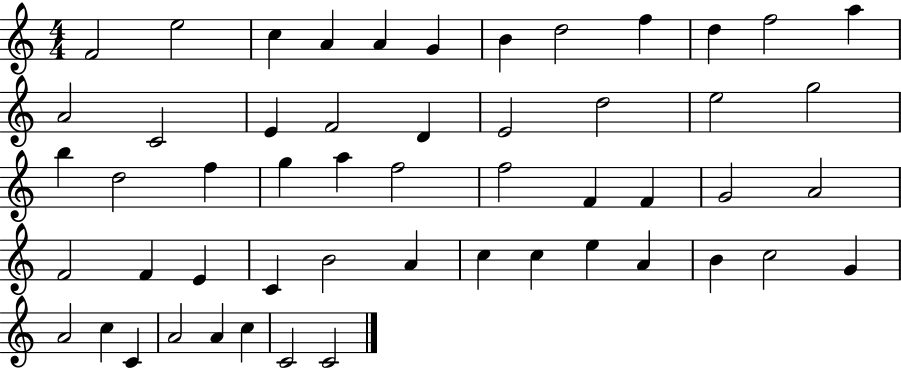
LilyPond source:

{
  \clef treble
  \numericTimeSignature
  \time 4/4
  \key c \major
  f'2 e''2 | c''4 a'4 a'4 g'4 | b'4 d''2 f''4 | d''4 f''2 a''4 | \break a'2 c'2 | e'4 f'2 d'4 | e'2 d''2 | e''2 g''2 | \break b''4 d''2 f''4 | g''4 a''4 f''2 | f''2 f'4 f'4 | g'2 a'2 | \break f'2 f'4 e'4 | c'4 b'2 a'4 | c''4 c''4 e''4 a'4 | b'4 c''2 g'4 | \break a'2 c''4 c'4 | a'2 a'4 c''4 | c'2 c'2 | \bar "|."
}